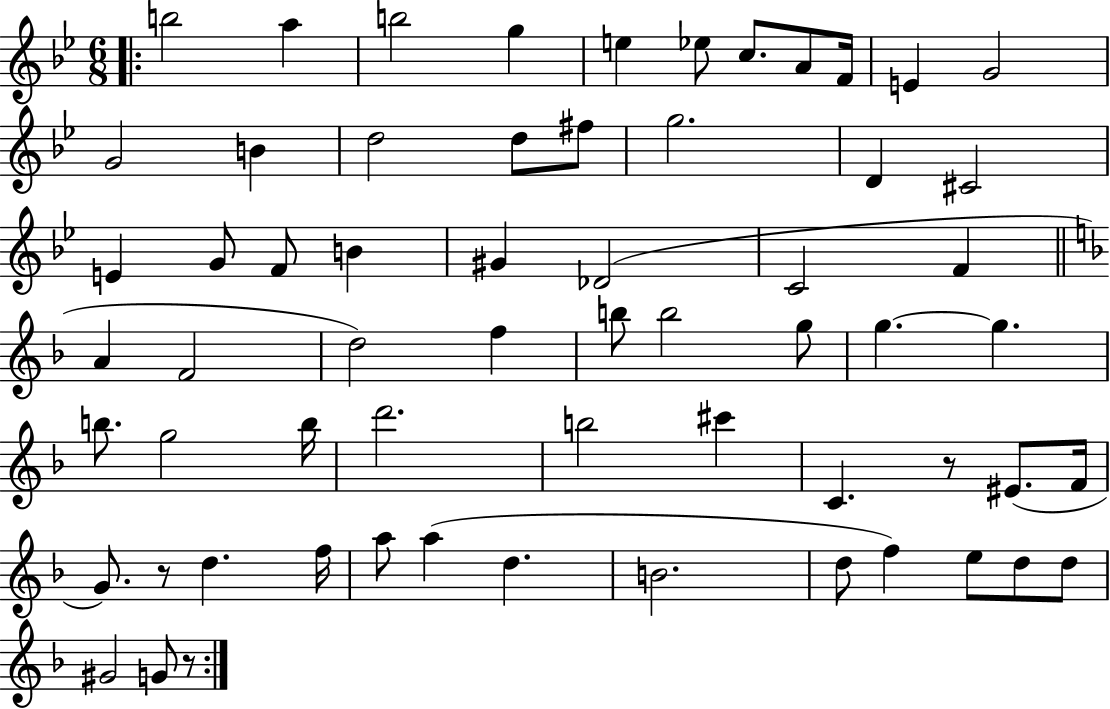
{
  \clef treble
  \numericTimeSignature
  \time 6/8
  \key bes \major
  \repeat volta 2 { \bar ".|:" b''2 a''4 | b''2 g''4 | e''4 ees''8 c''8. a'8 f'16 | e'4 g'2 | \break g'2 b'4 | d''2 d''8 fis''8 | g''2. | d'4 cis'2 | \break e'4 g'8 f'8 b'4 | gis'4 des'2( | c'2 f'4 | \bar "||" \break \key f \major a'4 f'2 | d''2) f''4 | b''8 b''2 g''8 | g''4.~ g''4. | \break b''8. g''2 b''16 | d'''2. | b''2 cis'''4 | c'4. r8 eis'8.( f'16 | \break g'8.) r8 d''4. f''16 | a''8 a''4( d''4. | b'2. | d''8 f''4) e''8 d''8 d''8 | \break gis'2 g'8 r8 | }
}